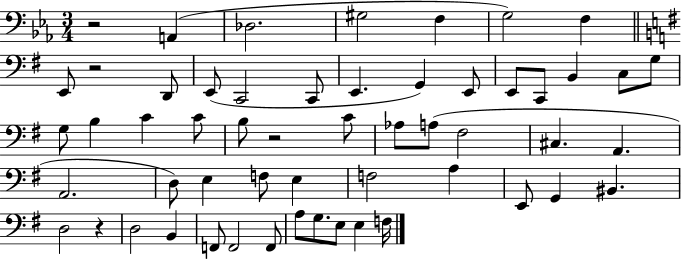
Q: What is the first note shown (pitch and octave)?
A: A2